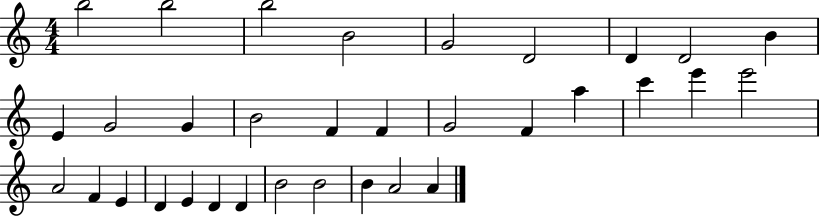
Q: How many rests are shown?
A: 0